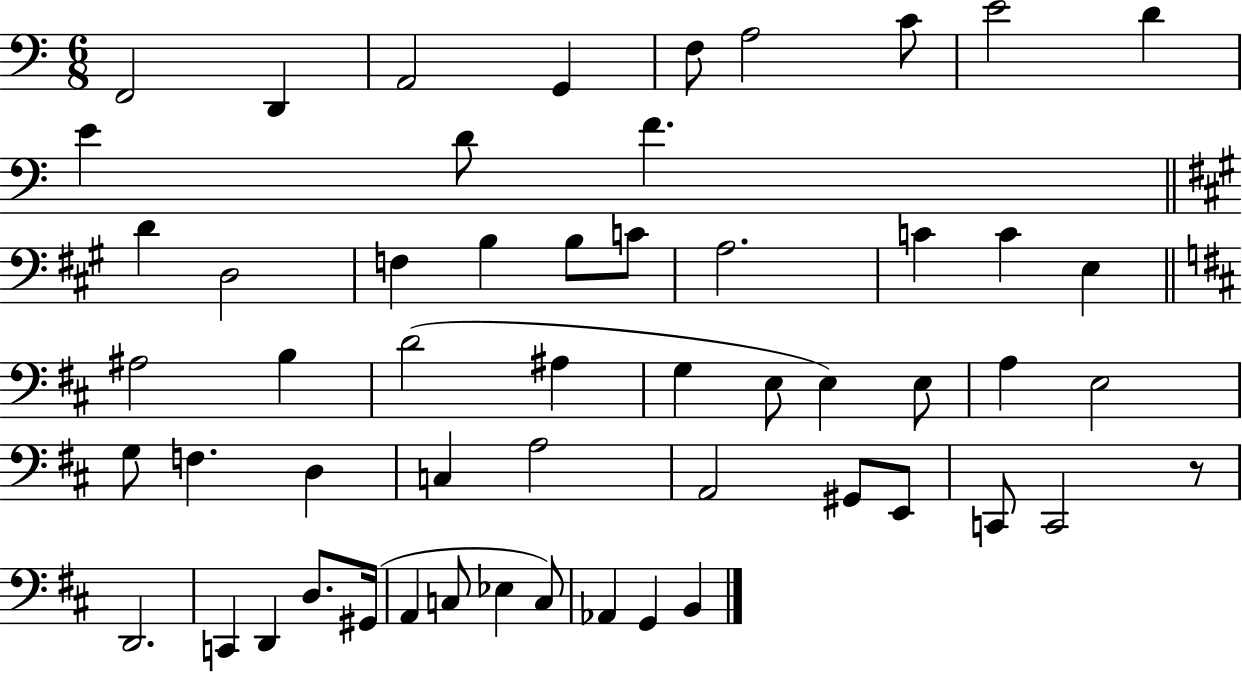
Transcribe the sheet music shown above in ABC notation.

X:1
T:
M:6/8
L:1/8
K:C clef=bass
F,,4 D,,2 | A,,4 G,,2 | F, A,4 C | E4 D2 |
E2 D F3 ||
K:A clef=bass
D2 D,4 | =F,2 B,2 B, =C | A,6 | =C2 =C2 E,2 ||
K:D clef=bass
^A,4 B,2 | (D4 ^A,2 | G,2 E, E,2) E, | A,2 E,4 |
G, =F,3 D,2 | =C,2 A,4 | A,,4 ^G,, E,, | =C,, =C,,4 z |
D,,6 | =C,,2 D,,2 D,3/2 (^G,,/2 | A,,2 =C, _E,2 =C,) | _A,,2 G,,2 B,,2 |]